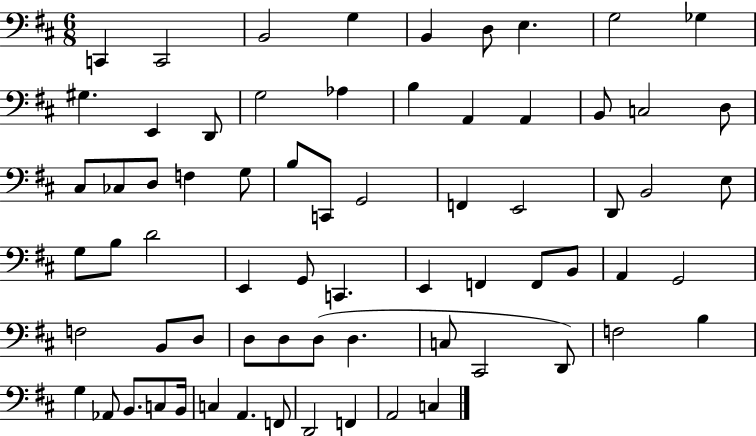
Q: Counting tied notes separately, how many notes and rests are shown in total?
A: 69